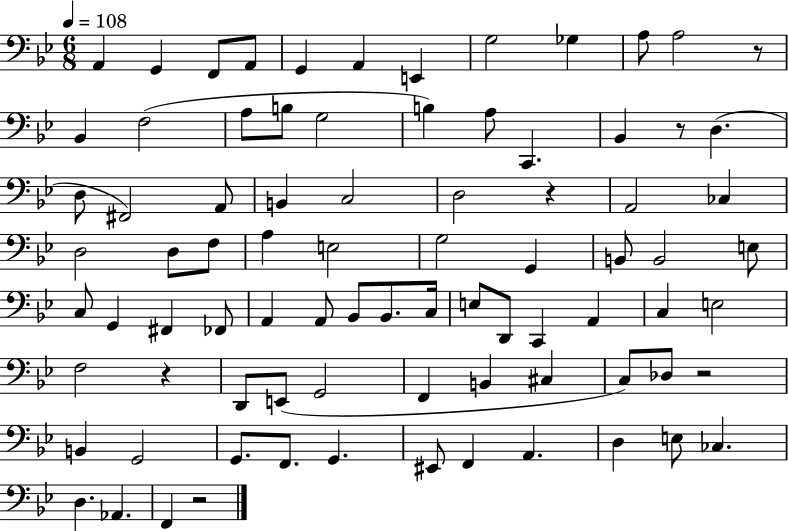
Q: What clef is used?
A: bass